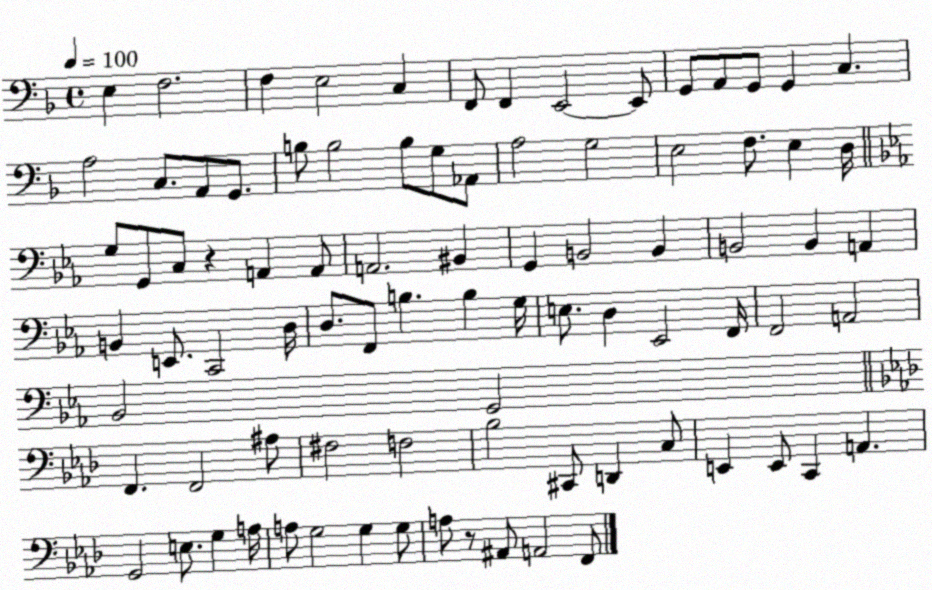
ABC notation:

X:1
T:
M:C
L:1/8
Q:1/4=100
K:F clef=bass
E,2 F,6 | F,2 E,4 C,2 | F,, F,,2 E,,4- E,, | G,, A,, G,, G,,2 C,3 |
A,4 C,3/2 A,, G,,3/2 | =B, =B,4 =B, G, _A,, | A,4 G,4 | E,4 F,3/2 E,2 D,/2 ||
K:Eb clef=bass
G, G,, C, z2 =A,,2 =A,, | =A,,6 ^B,,2 | G,,2 =B,,4 =B,,2 | =B,,4 =B,,2 =A,,2 |
=B,,2 =E,,3/2 C,,4 D,/2 | D,3/2 F,, =B,3 =B,2 G,/2 | =E,3/2 D,2 _E,,4 F,,/2 | F,,4 =A,,4 |
B,,4 G,,4 ||
K:Fm clef=bass
F,,3 F,,4 ^A, | ^F,4 =F,4 | B,4 ^C,, =D,,2 =C, | =E,,2 =E,, C,,2 =A,,3 |
G,,4 =E,3/2 G,2 =A,/2 | =A, G,4 G,2 G, | =A, z ^A,, =A,,4 F,, |]